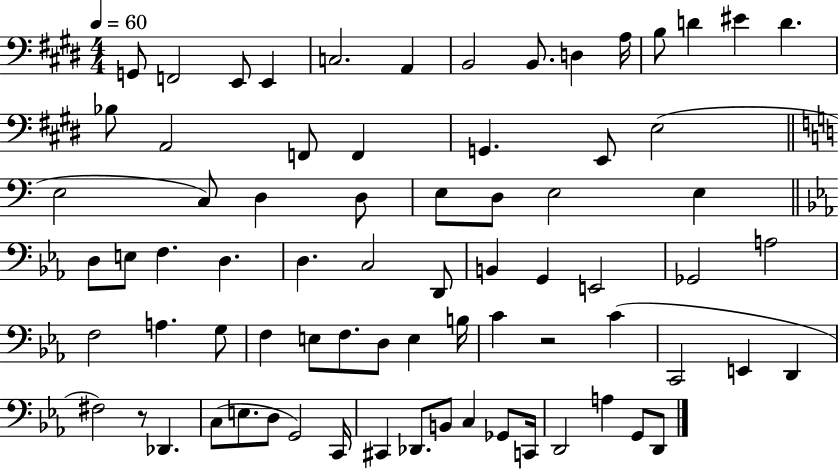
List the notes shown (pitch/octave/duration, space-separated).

G2/e F2/h E2/e E2/q C3/h. A2/q B2/h B2/e. D3/q A3/s B3/e D4/q E#4/q D4/q. Bb3/e A2/h F2/e F2/q G2/q. E2/e E3/h E3/h C3/e D3/q D3/e E3/e D3/e E3/h E3/q D3/e E3/e F3/q. D3/q. D3/q. C3/h D2/e B2/q G2/q E2/h Gb2/h A3/h F3/h A3/q. G3/e F3/q E3/e F3/e. D3/e E3/q B3/s C4/q R/h C4/q C2/h E2/q D2/q F#3/h R/e Db2/q. C3/e E3/e. D3/e G2/h C2/s C#2/q Db2/e. B2/e C3/q Gb2/e C2/s D2/h A3/q G2/e D2/e